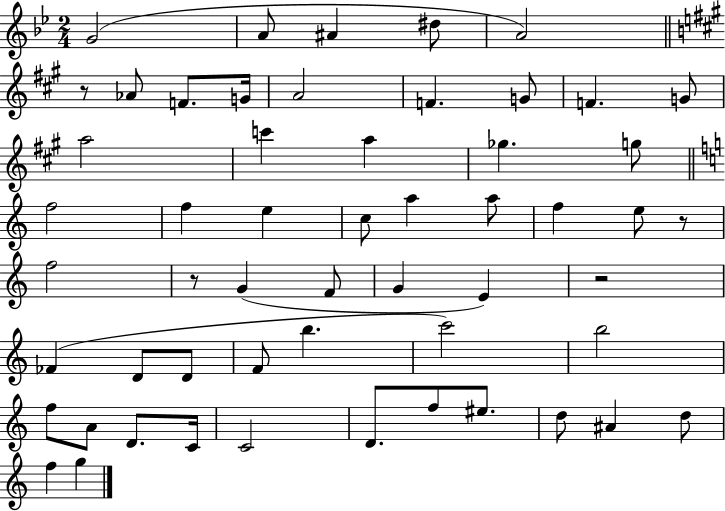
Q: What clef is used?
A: treble